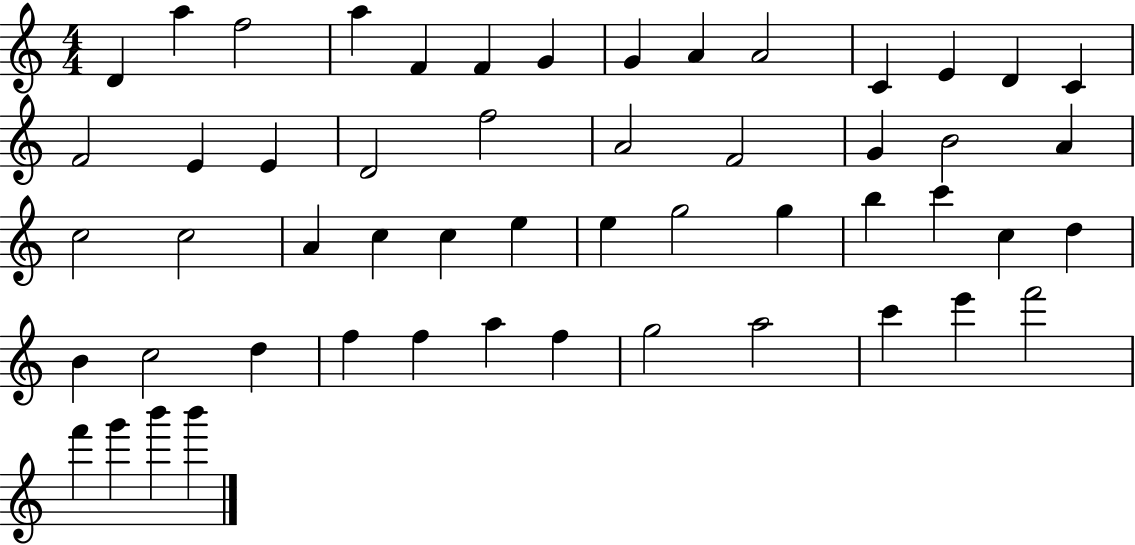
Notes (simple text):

D4/q A5/q F5/h A5/q F4/q F4/q G4/q G4/q A4/q A4/h C4/q E4/q D4/q C4/q F4/h E4/q E4/q D4/h F5/h A4/h F4/h G4/q B4/h A4/q C5/h C5/h A4/q C5/q C5/q E5/q E5/q G5/h G5/q B5/q C6/q C5/q D5/q B4/q C5/h D5/q F5/q F5/q A5/q F5/q G5/h A5/h C6/q E6/q F6/h F6/q G6/q B6/q B6/q